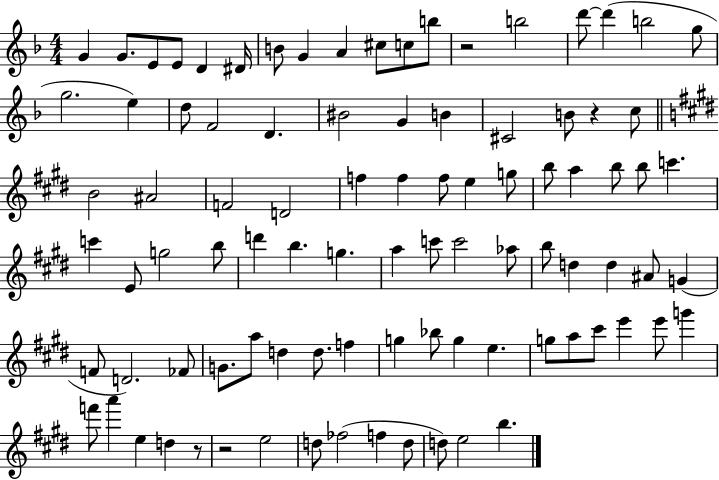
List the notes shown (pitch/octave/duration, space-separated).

G4/q G4/e. E4/e E4/e D4/q D#4/s B4/e G4/q A4/q C#5/e C5/e B5/e R/h B5/h D6/e D6/q B5/h G5/e G5/h. E5/q D5/e F4/h D4/q. B#4/h G4/q B4/q C#4/h B4/e R/q C5/e B4/h A#4/h F4/h D4/h F5/q F5/q F5/e E5/q G5/e B5/e A5/q B5/e B5/e C6/q. C6/q E4/e G5/h B5/e D6/q B5/q. G5/q. A5/q C6/e C6/h Ab5/e B5/e D5/q D5/q A#4/e G4/q F4/e D4/h. Fb4/e G4/e. A5/e D5/q D5/e. F5/q G5/q Bb5/e G5/q E5/q. G5/e A5/e C#6/e E6/q E6/e G6/q F6/e A6/q E5/q D5/q R/e R/h E5/h D5/e Fb5/h F5/q D5/e D5/e E5/h B5/q.